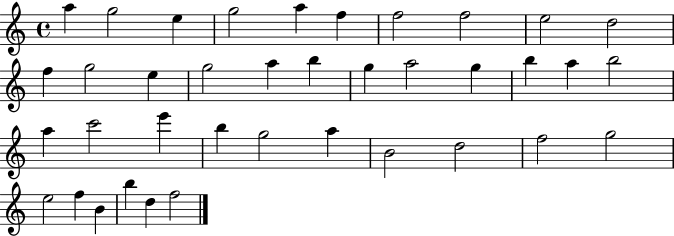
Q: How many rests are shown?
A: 0